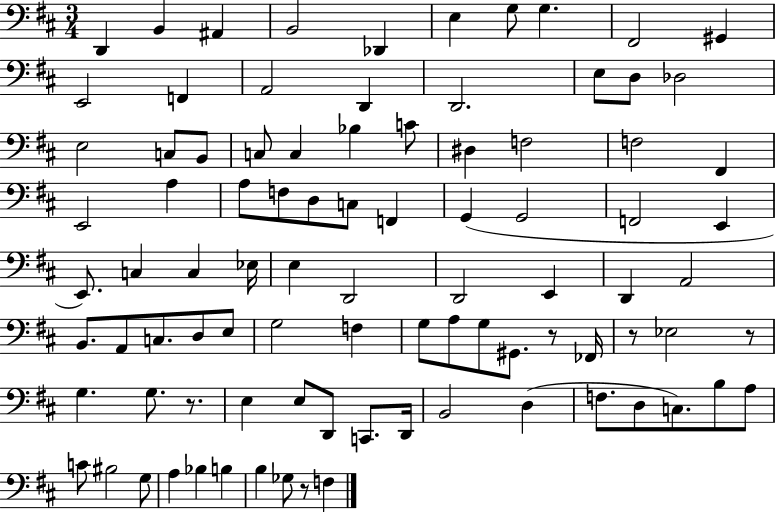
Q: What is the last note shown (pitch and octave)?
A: F3